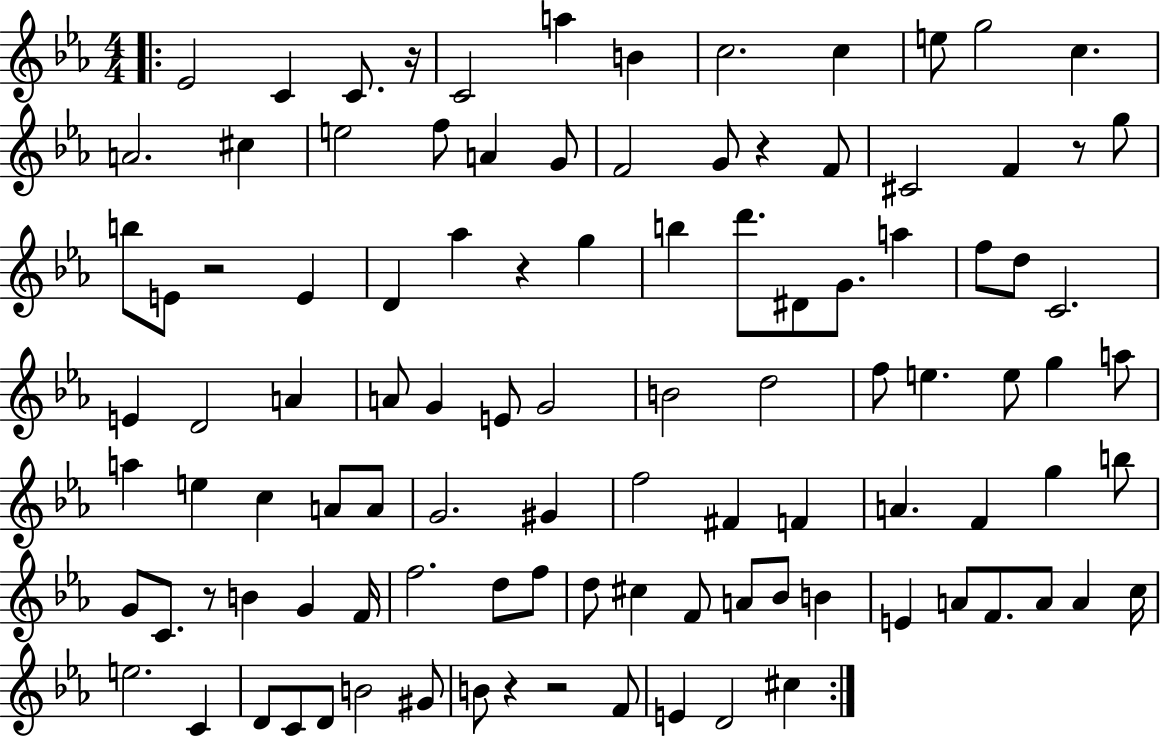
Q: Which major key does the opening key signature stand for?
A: Eb major